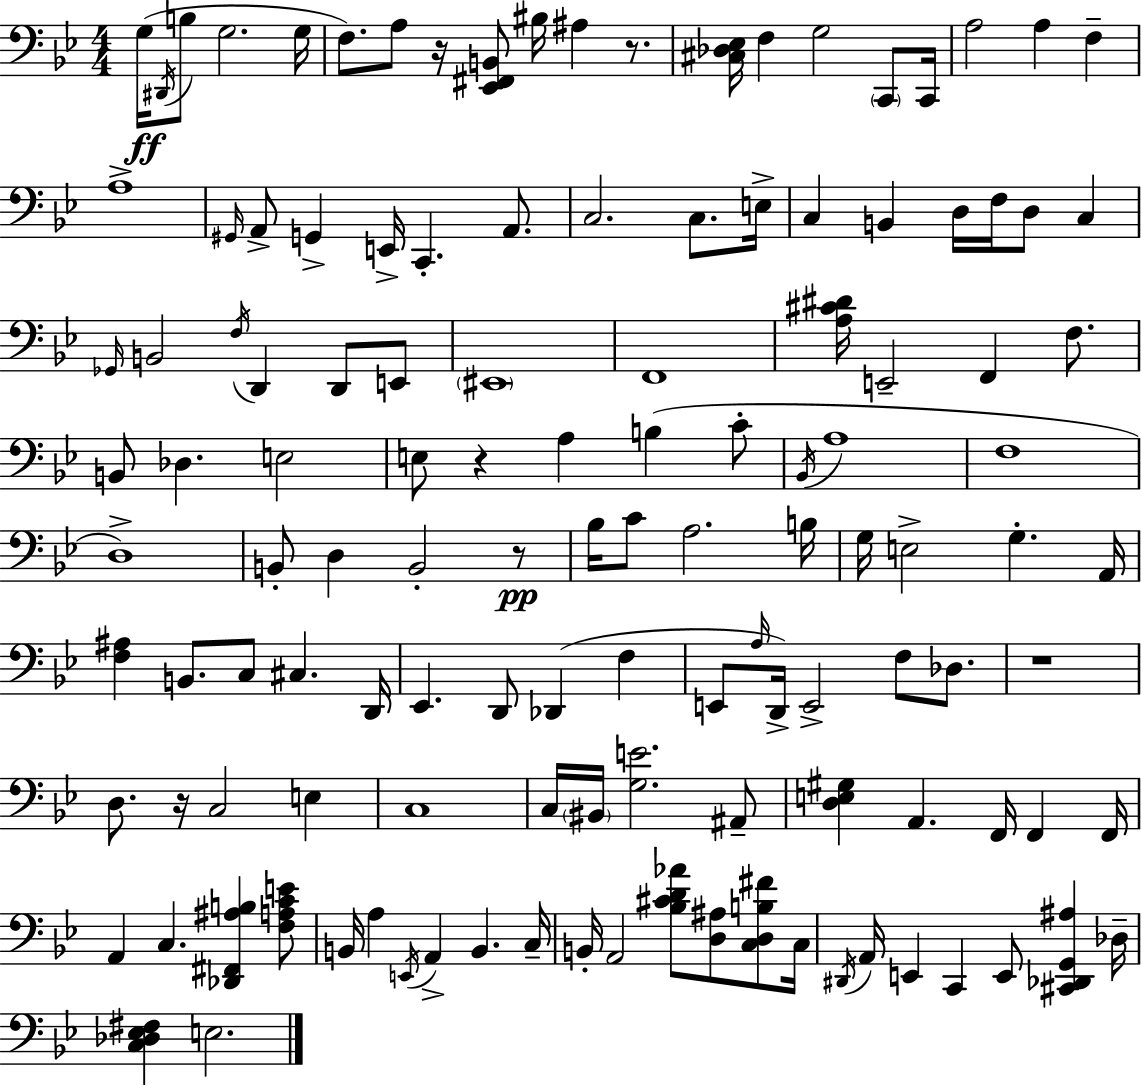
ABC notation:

X:1
T:
M:4/4
L:1/8
K:Bb clef=bass
(!ff!G,/2 {/^D,,/2} =B, G,6 G,/2 | F,3/2) A, z/2 [E,,^F,,=B,,] ^B,/2 ^A,2 z3/2 | [^C,_D,E,]/2 F,2 G,4 =C,, =C,,/2 | A,4 A,2 !tenuto!F,2 |
!accent!A,8 | {^G,,/2} !accent!A,, !accent!=G,,2 !accent!=E,,/2 .C,,3 A,,3/2 | C,6 C,3/2 !accent!=E,/2 | C,2 =B,,2 D,/2 F,/2 D, C,2 |
{_G,,/2} =B,,4 {/F,/2} D,,2 D,, =E,, | ^E,,8 | F,,8 | [A,^C^D]/2 !tenuto!=E,,4 F,,2 F,3/2 |
=B,, _D,3 =E,4 | =E, z2 A,2 (=B,2 .C | {/B,,/2} A,8 | F,8 |
!accent!D,8) | .=B,, D,2 .=B,,4 !pp!z | B,/2 C A,6 =B,/2 | G,/2 !accent!=E,4 .G,3 A,,/2 |
[F,^A,]2 =B,,3/2 C, ^C,3 D,,/2 | E,,3 D,, (_D,,2 F,2 | =E,, {A,/2} !accent!D,,/2) !accent!=E,,4 F, _D,3/2 | z8 |
D,3/2 z/2 C,4 =E,2 | C,8 | C,/2 ^B,,/2 [G,=E]6 !tenuto!^A,, | [D,=E,^G,]2 A,,3 F,,/2 F,,2 F,,/2 |
A,,2 C,3 [_D,,^F,,^A,=B,]2 [=F,=A,C=E] | =B,,/2 A,2 {/=E,,/2} !accent!A,,2 =B,,3 !tenuto!C,/2 | .=B,,/2 A,,4 [_B,^CD_A] [D,^A,] [=C,D,=B,^F] =C,/2 | {/^D,,/2} A,,/2 =E,,2 C,,2 =E,, [^C,,_D,,G,,^A,]2 !tenuto!_D,/2 |
[C,_D,E,^F,]2 =E,6 |]